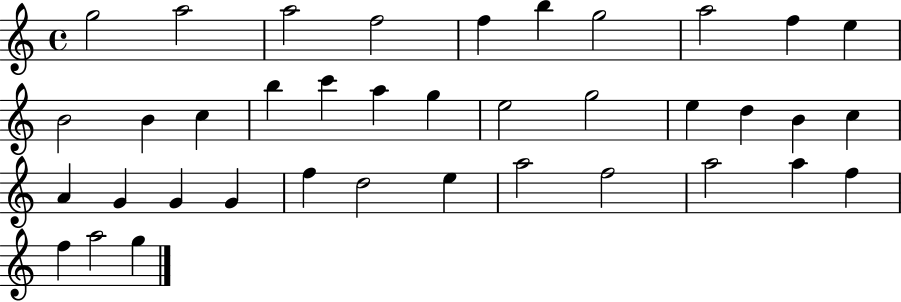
{
  \clef treble
  \time 4/4
  \defaultTimeSignature
  \key c \major
  g''2 a''2 | a''2 f''2 | f''4 b''4 g''2 | a''2 f''4 e''4 | \break b'2 b'4 c''4 | b''4 c'''4 a''4 g''4 | e''2 g''2 | e''4 d''4 b'4 c''4 | \break a'4 g'4 g'4 g'4 | f''4 d''2 e''4 | a''2 f''2 | a''2 a''4 f''4 | \break f''4 a''2 g''4 | \bar "|."
}